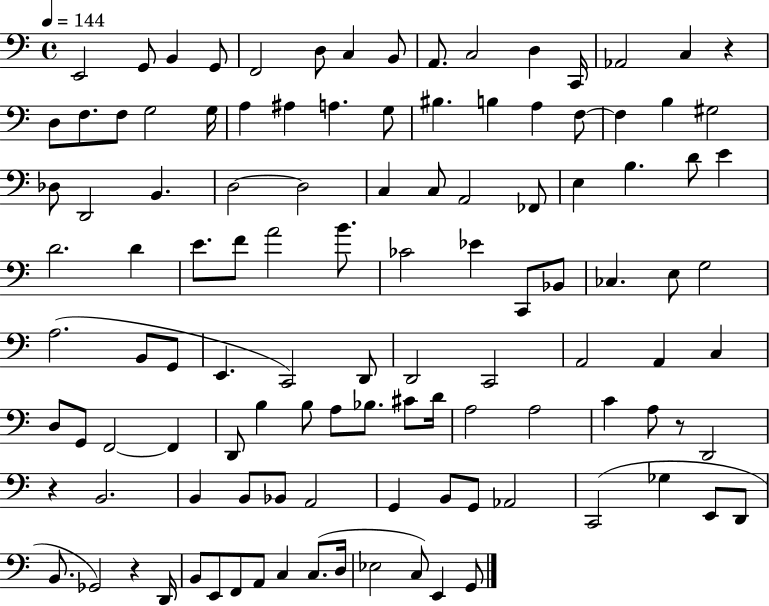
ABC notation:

X:1
T:
M:C
L:1/8
Q:1/4=144
K:C clef=bass
E,,4 G,, B,,2 G,, | F,,4 D, C,2 B,, | A,,3/2 C,4 D,2 C,,/2 | _A,,4 C,2 z2 |
D, F,3/2 F, G,4 G,/2 | A,2 ^A,2 =A,3 G, | ^B,3 =B,2 A,2 F,- | F,2 B,2 ^G,4 |
_D, =D,,4 B,,3 | D,4- D,4 | C,2 C, A,,4 _F,, | E,2 B,3 D E2 |
D6 D2 | E3/2 F A4 B3/2 | _C4 _E2 =C,, _B,, | _C,3 E, G,4 |
(A,6 B,, G,, | E,,3 C,,4) D,, | D,,4 C,,4 | A,,4 A,,2 C,2 |
D, G,, F,,4- F,,2 | D,, B,2 B, A, _B,3/2 ^C D/2 | A,4 A,4 | C2 A, z D,,4 |
z2 B,,6 | B,,2 B,, _B,, A,,4 | G,,2 B,, G,, _A,,4 | (C,,4 _G,2 E,, D,, |
B,,3/2 _G,,4) z2 D,,/2 | B,, E,, F,, A,, C,2 (C,3/2 D,/2 | _E,4 C,) =E,,2 G,, |]